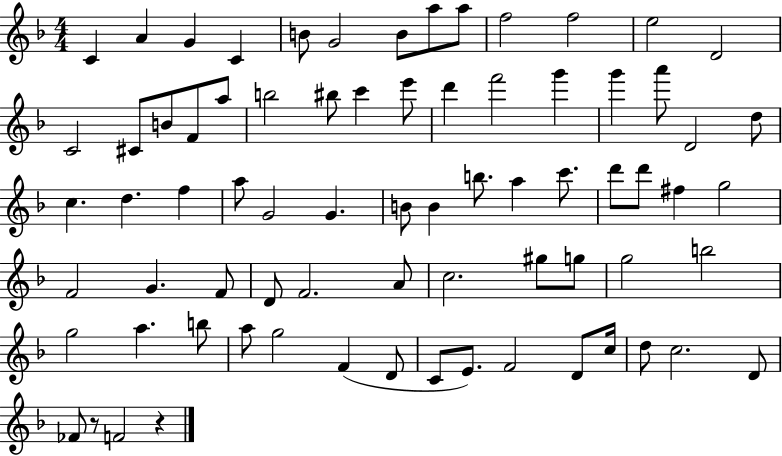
C4/q A4/q G4/q C4/q B4/e G4/h B4/e A5/e A5/e F5/h F5/h E5/h D4/h C4/h C#4/e B4/e F4/e A5/e B5/h B#5/e C6/q E6/e D6/q F6/h G6/q G6/q A6/e D4/h D5/e C5/q. D5/q. F5/q A5/e G4/h G4/q. B4/e B4/q B5/e. A5/q C6/e. D6/e D6/e F#5/q G5/h F4/h G4/q. F4/e D4/e F4/h. A4/e C5/h. G#5/e G5/e G5/h B5/h G5/h A5/q. B5/e A5/e G5/h F4/q D4/e C4/e E4/e. F4/h D4/e C5/s D5/e C5/h. D4/e Fb4/e R/e F4/h R/q